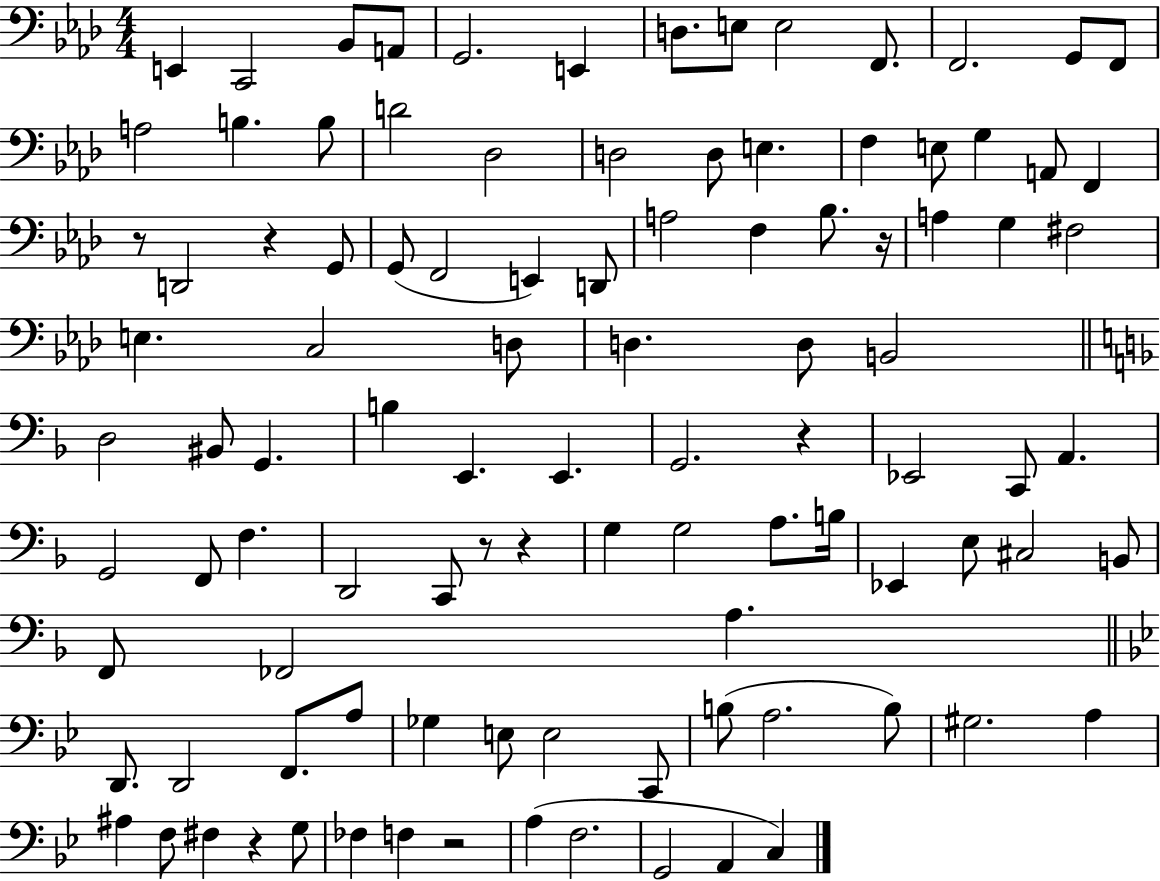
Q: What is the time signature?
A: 4/4